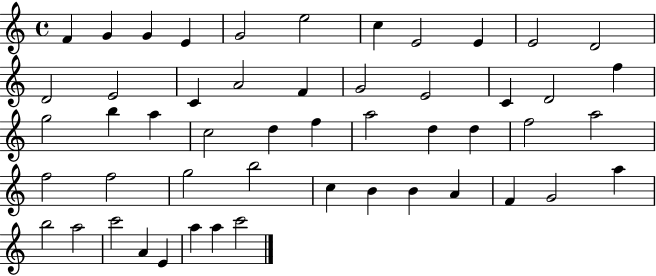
F4/q G4/q G4/q E4/q G4/h E5/h C5/q E4/h E4/q E4/h D4/h D4/h E4/h C4/q A4/h F4/q G4/h E4/h C4/q D4/h F5/q G5/h B5/q A5/q C5/h D5/q F5/q A5/h D5/q D5/q F5/h A5/h F5/h F5/h G5/h B5/h C5/q B4/q B4/q A4/q F4/q G4/h A5/q B5/h A5/h C6/h A4/q E4/q A5/q A5/q C6/h